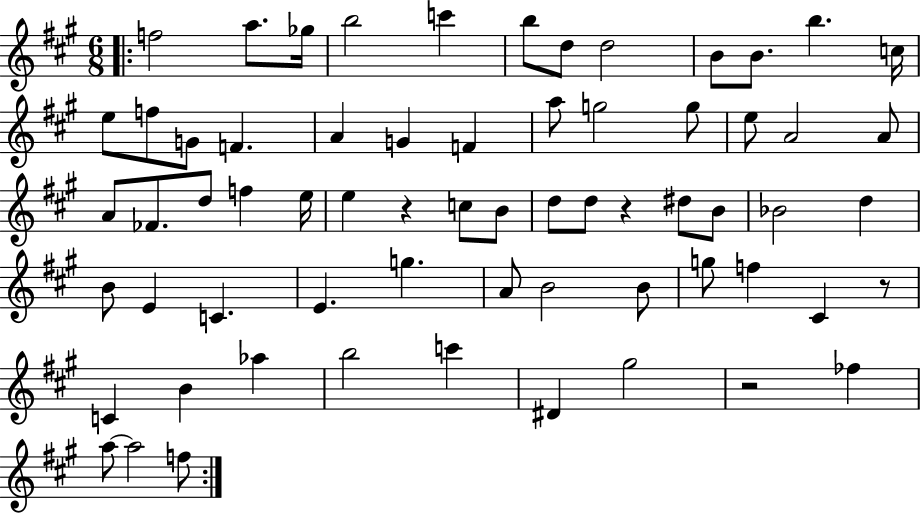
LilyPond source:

{
  \clef treble
  \numericTimeSignature
  \time 6/8
  \key a \major
  \repeat volta 2 { \bar ".|:" f''2 a''8. ges''16 | b''2 c'''4 | b''8 d''8 d''2 | b'8 b'8. b''4. c''16 | \break e''8 f''8 g'8 f'4. | a'4 g'4 f'4 | a''8 g''2 g''8 | e''8 a'2 a'8 | \break a'8 fes'8. d''8 f''4 e''16 | e''4 r4 c''8 b'8 | d''8 d''8 r4 dis''8 b'8 | bes'2 d''4 | \break b'8 e'4 c'4. | e'4. g''4. | a'8 b'2 b'8 | g''8 f''4 cis'4 r8 | \break c'4 b'4 aes''4 | b''2 c'''4 | dis'4 gis''2 | r2 fes''4 | \break a''8~ a''2 f''8 | }
}